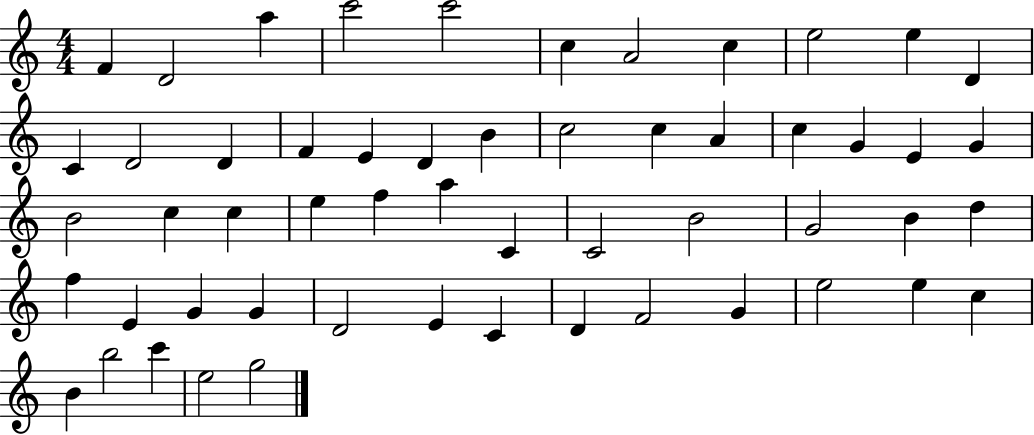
F4/q D4/h A5/q C6/h C6/h C5/q A4/h C5/q E5/h E5/q D4/q C4/q D4/h D4/q F4/q E4/q D4/q B4/q C5/h C5/q A4/q C5/q G4/q E4/q G4/q B4/h C5/q C5/q E5/q F5/q A5/q C4/q C4/h B4/h G4/h B4/q D5/q F5/q E4/q G4/q G4/q D4/h E4/q C4/q D4/q F4/h G4/q E5/h E5/q C5/q B4/q B5/h C6/q E5/h G5/h